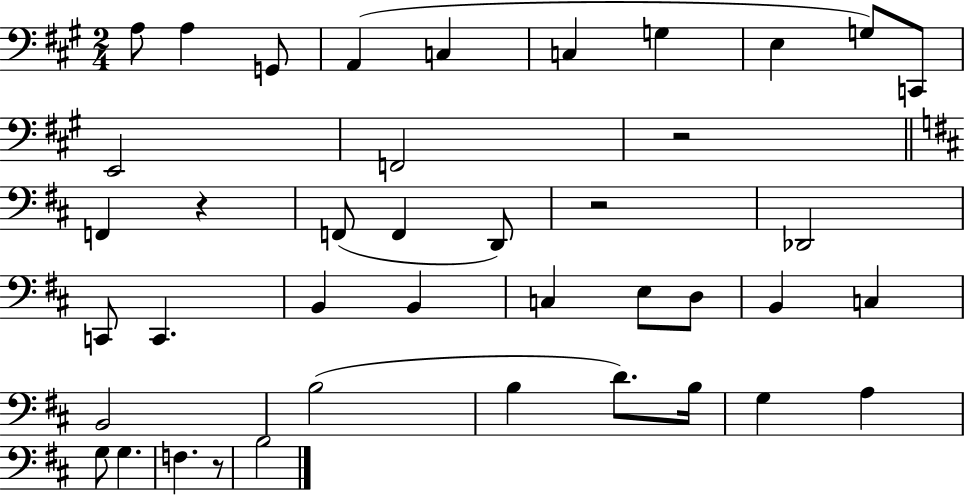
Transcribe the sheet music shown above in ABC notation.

X:1
T:
M:2/4
L:1/8
K:A clef=bass
A, A,2 =G,, | (A,,2 =C,2 | =C,2 =G,2 | E,2 =G,) =C,, |
E,,4 | =F,,4 | z4 ||
K:D clef=bass
=F,,2 z2 | (=F,, =F,,2 D,,) | z4 | _D,,4 |
=C,, =C,,3 | B,,2 B,,2 | =C,2 E, D, | B,,2 =C,2 |
B,,4 | (B,4 | B,2 D3/2) B,/2 | G,2 A,2 |
G, G,3 | =F,3 z | B,4 |]